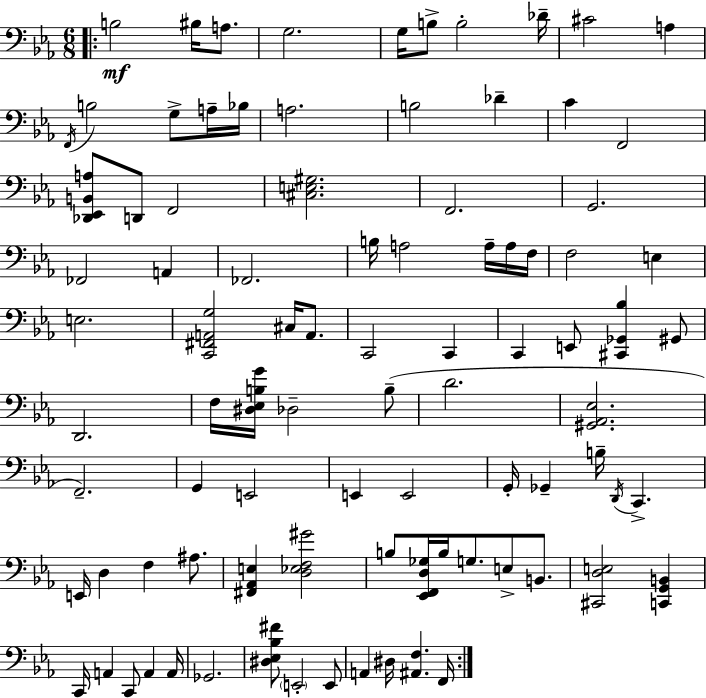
X:1
T:
M:6/8
L:1/8
K:Cm clef=bass
|: !mf!=B,4 ^B,/2 =A,3/2 | G,6 | G,/2 !accent!=B, .=B,4 !tenuto!_D/2 | ^C4 =A,2 |
{/F,,/2} =B,4 !accent!G, !tenuto!=A,/2 _B,/2 | =A,6 | =B,4 !tenuto!_D2 | C2 F,,4 |
[_D,,E,,=B,,=A,] =D,, F,,4 | [^C,=E,^G,]6 | F,,6 | G,,6 |
_F,,4 =A,,2 | _F,,6 | =B,/2 =A,4 !tenuto!=A,/2 =A,/2 F,/2 | F,4 =E,2 |
=E,6 | [C,,^F,,=A,,G,]4 ^C,/2 =A,,3/2 | C,,4 C,,2 | C,,2 =E,, [^C,,_G,,B,]2 ^G,, |
D,,6 | F,/2 [^D,E,=B,G]/2 !tenuto!_D,4 (!tenuto!=B, | D6 | [^G,,A,,E,]6 |
!tenuto!F,,6) | G,,2 =E,,4 | =E,,2 =E,,4 | .G,,/2 !tenuto!_G,,2 !tenuto!=B,/2 {/D,,/2} !accent!C,,3 |
=E,,/2 D,2 F,2 ^A,3/2 | [^F,,A,,=E,]2 [D,_E,=F,^G]4 | =B, [E,,F,,D,_G,]/2 =B,/2 =G,3/2 !accent!=E, =B,,3/2 | [^C,,D,=E,]4 [=C,,G,,=B,,]2 |
C,,/2 =A,,2 C,, =A,,2 =A,,/2 | _G,,6 | [^D,E,B,^F] .=E,,4 =E,, | =A,,2 ^D,/2 [^A,,F,]3 F,,/2 :|